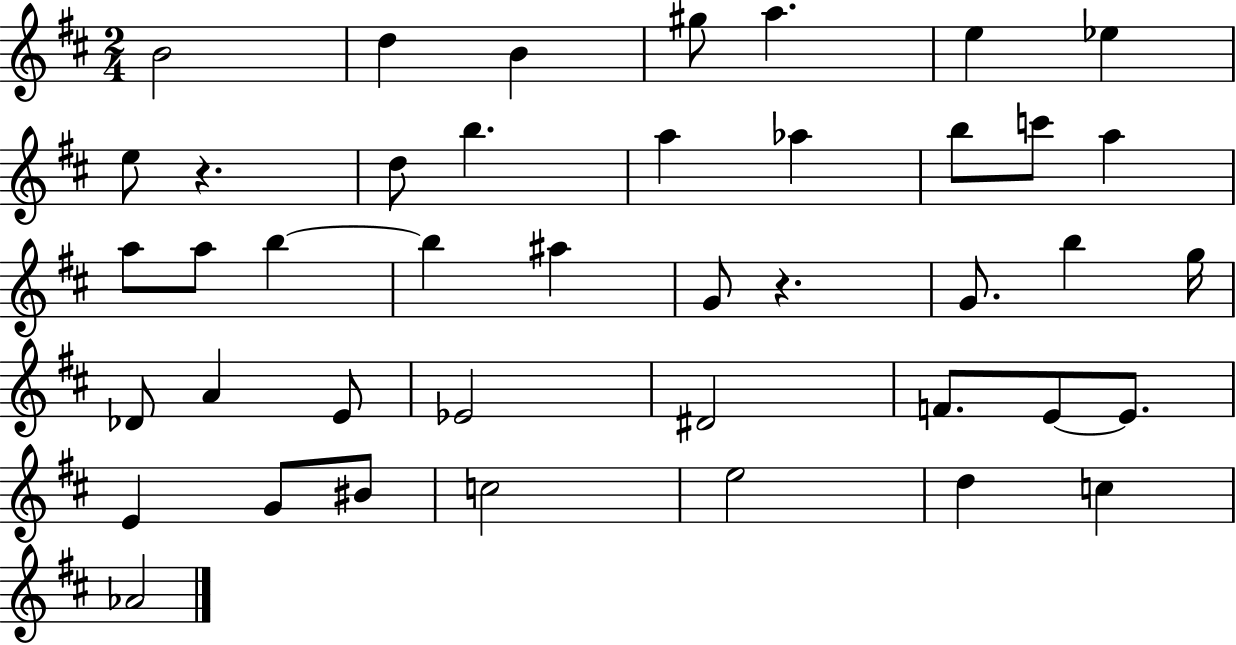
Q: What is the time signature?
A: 2/4